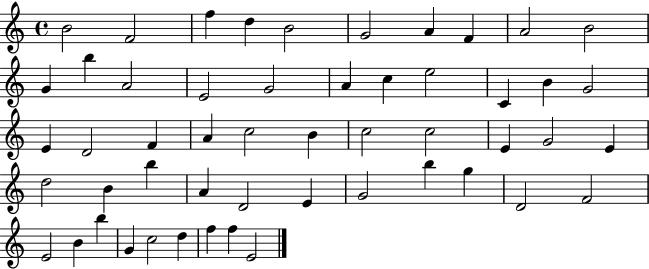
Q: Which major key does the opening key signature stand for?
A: C major